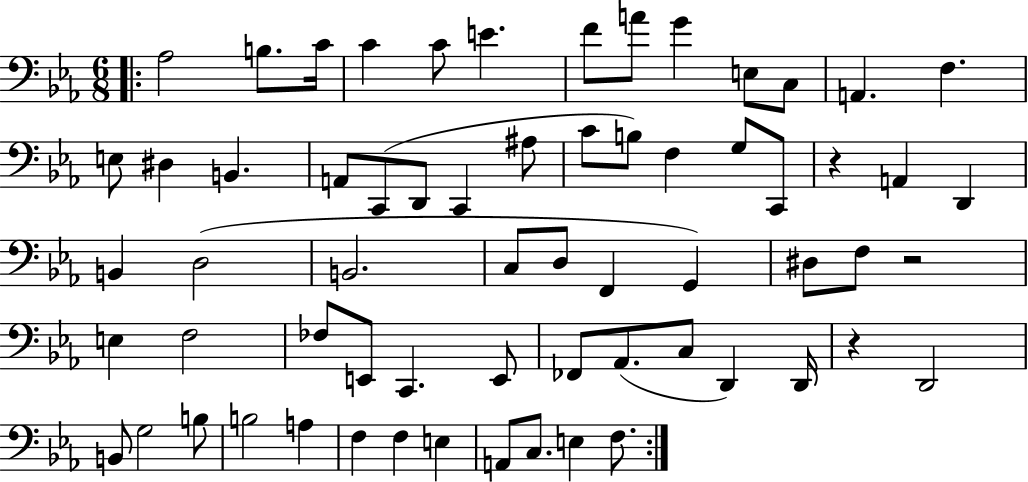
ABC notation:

X:1
T:
M:6/8
L:1/8
K:Eb clef=bass
|: A,4 =B,3/2 C/2 | C2 C =E3 | F =A G2 =E, C, | =A,,3 F,3 |
=E, ^D,2 =B,,3 | =A,, (C,, D,, C,,2 ^A, | C =B,) F,2 G, C,, | z2 =A,,2 D,,2 |
=B,,2 (D,4 | =B,,6 | C, D, F,,2 G,,2) | ^D, F, z4 |
=E,2 F,4 | _F, =E,, C,,3 =E,, | _F,, (A,,3/2 C, D,,2) D,,/2 | z2 D,,4 |
=B,, G,4 =B, | =B,4 =A,2 | F,2 F,2 =E,2 | =A,, C,3/2 =E,2 F,3/2 :|